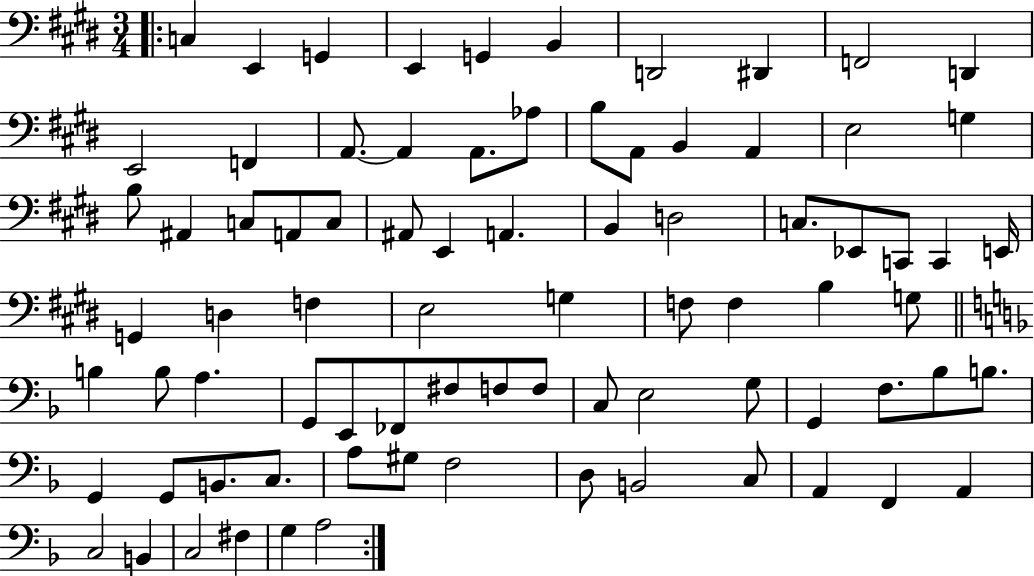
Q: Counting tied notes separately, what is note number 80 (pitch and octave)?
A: G3